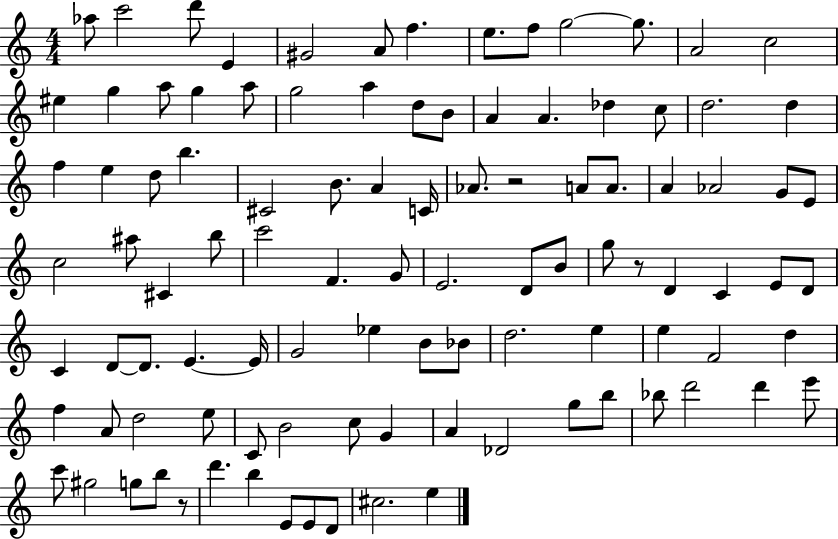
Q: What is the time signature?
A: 4/4